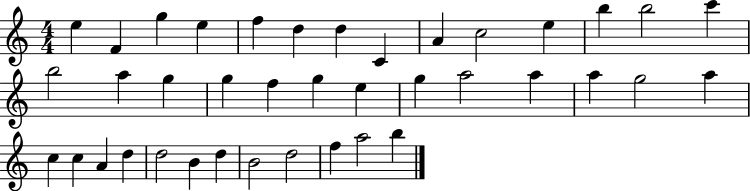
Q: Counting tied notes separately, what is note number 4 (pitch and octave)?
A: E5